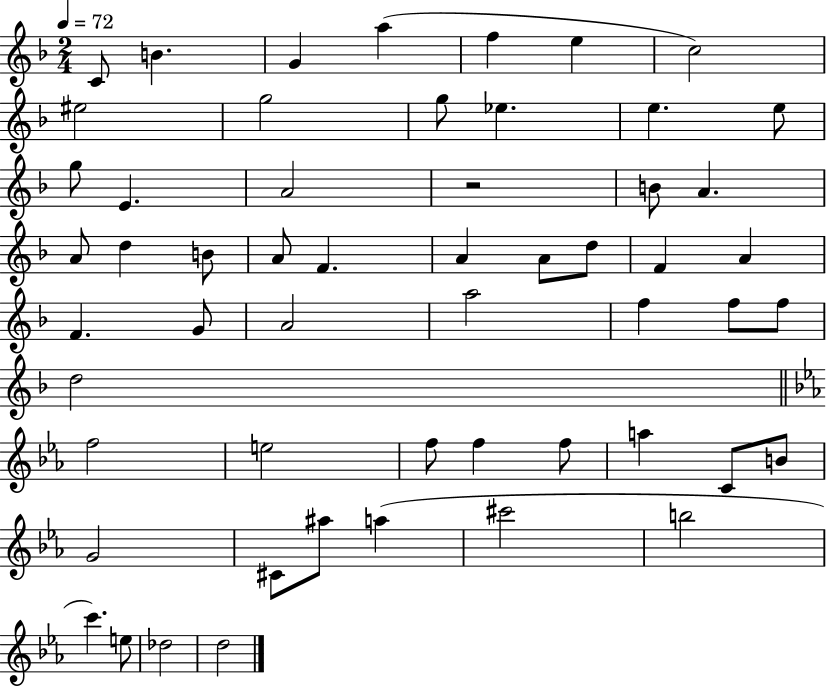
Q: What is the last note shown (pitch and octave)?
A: D5